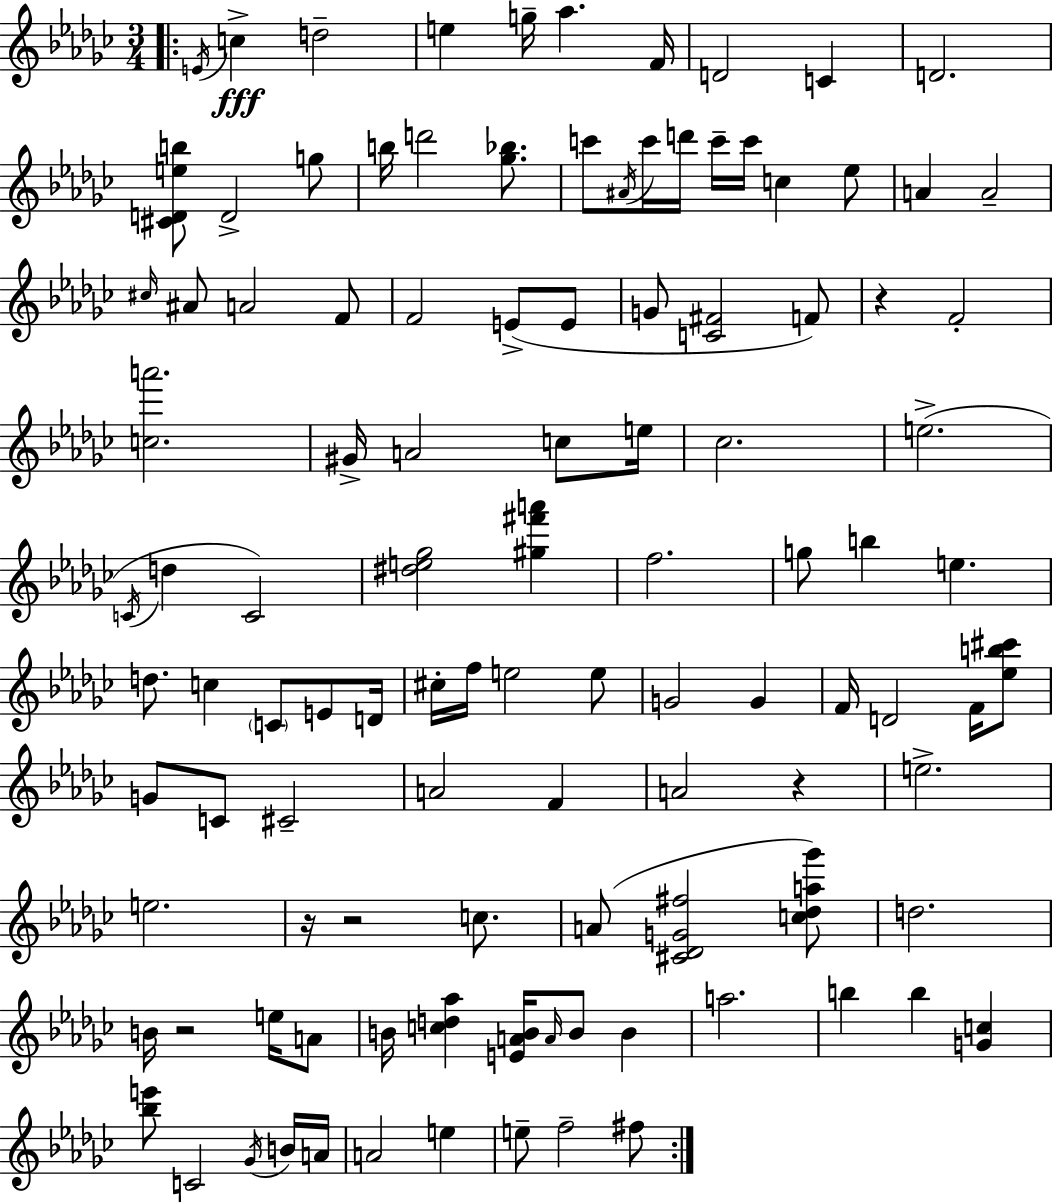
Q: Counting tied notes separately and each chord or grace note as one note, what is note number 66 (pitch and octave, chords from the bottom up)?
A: D4